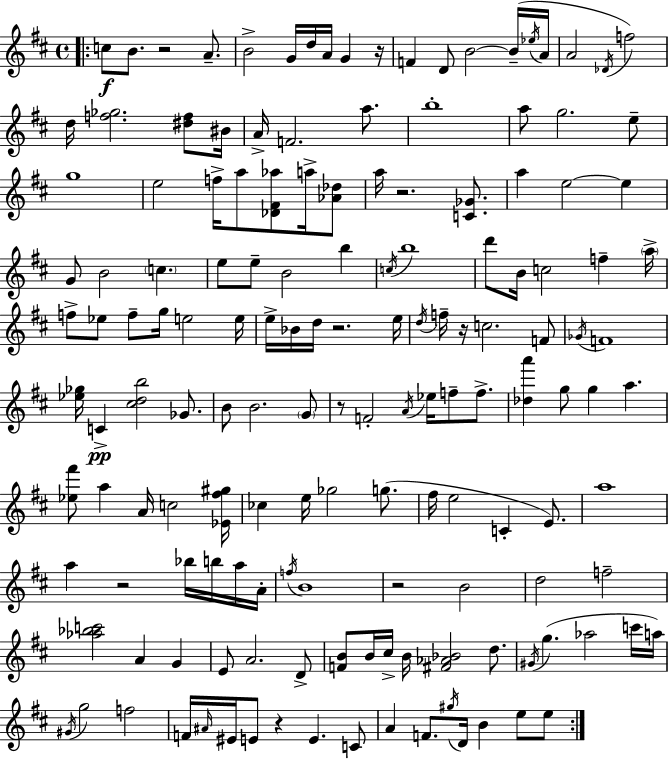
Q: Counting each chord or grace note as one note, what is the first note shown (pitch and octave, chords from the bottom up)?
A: C5